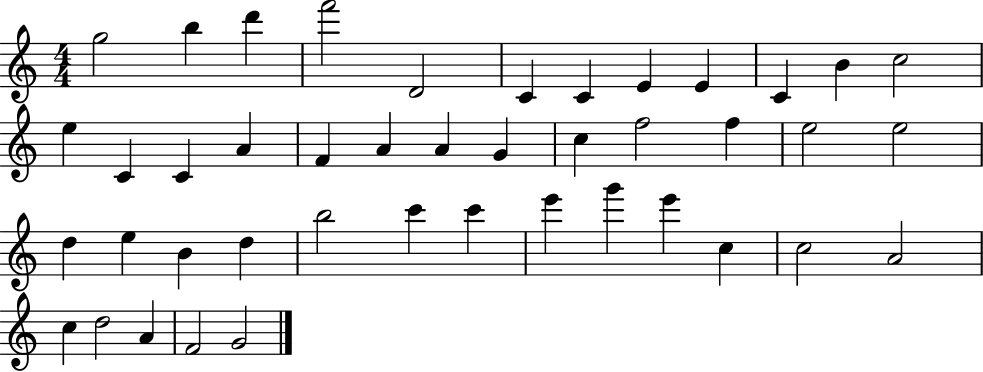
X:1
T:
M:4/4
L:1/8
K:C
g4 b2 d'2 | f'4 D4 | C2 C2 E2 E2 | C2 B2 c4 |
e2 C2 C2 A2 | F2 A2 A2 G2 | c2 f4 f2 | e4 e4 |
d2 e2 B2 d2 | b4 c'2 c'2 | e'2 g'2 e'2 c2 | c4 A4 |
c2 d4 A2 | F4 G4 |]